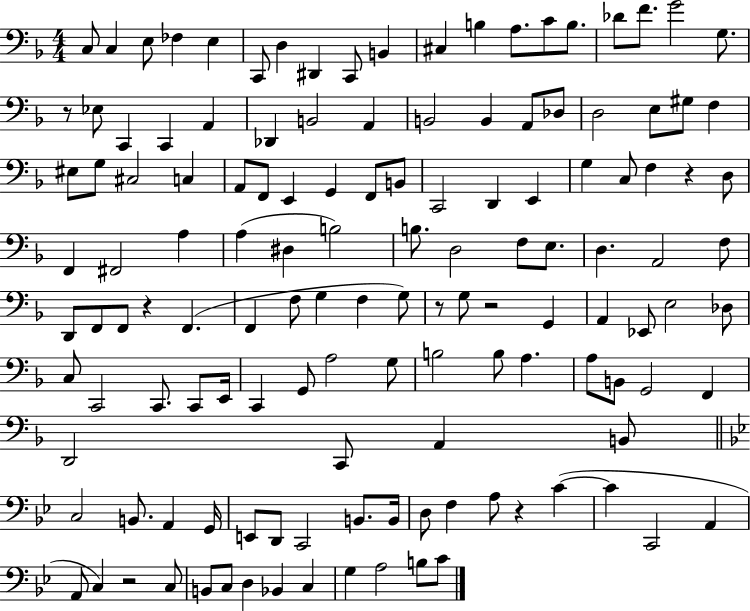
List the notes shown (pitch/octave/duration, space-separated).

C3/e C3/q E3/e Fb3/q E3/q C2/e D3/q D#2/q C2/e B2/q C#3/q B3/q A3/e. C4/e B3/e. Db4/e F4/e. G4/h G3/e. R/e Eb3/e C2/q C2/q A2/q Db2/q B2/h A2/q B2/h B2/q A2/e Db3/e D3/h E3/e G#3/e F3/q E#3/e G3/e C#3/h C3/q A2/e F2/e E2/q G2/q F2/e B2/e C2/h D2/q E2/q G3/q C3/e F3/q R/q D3/e F2/q F#2/h A3/q A3/q D#3/q B3/h B3/e. D3/h F3/e E3/e. D3/q. A2/h F3/e D2/e F2/e F2/e R/q F2/q. F2/q F3/e G3/q F3/q G3/e R/e G3/e R/h G2/q A2/q Eb2/e E3/h Db3/e C3/e C2/h C2/e. C2/e E2/s C2/q G2/e A3/h G3/e B3/h B3/e A3/q. A3/e B2/e G2/h F2/q D2/h C2/e A2/q B2/e C3/h B2/e. A2/q G2/s E2/e D2/e C2/h B2/e. B2/s D3/e F3/q A3/e R/q C4/q C4/q C2/h A2/q A2/e C3/q R/h C3/e B2/e C3/e D3/q Bb2/q C3/q G3/q A3/h B3/e C4/e